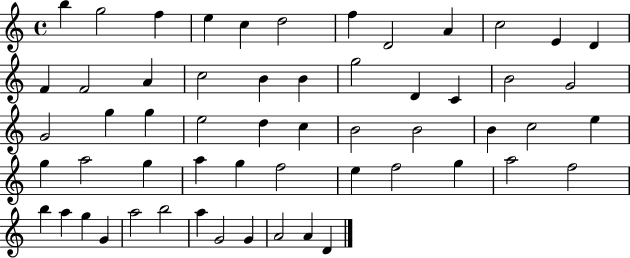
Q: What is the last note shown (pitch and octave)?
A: D4